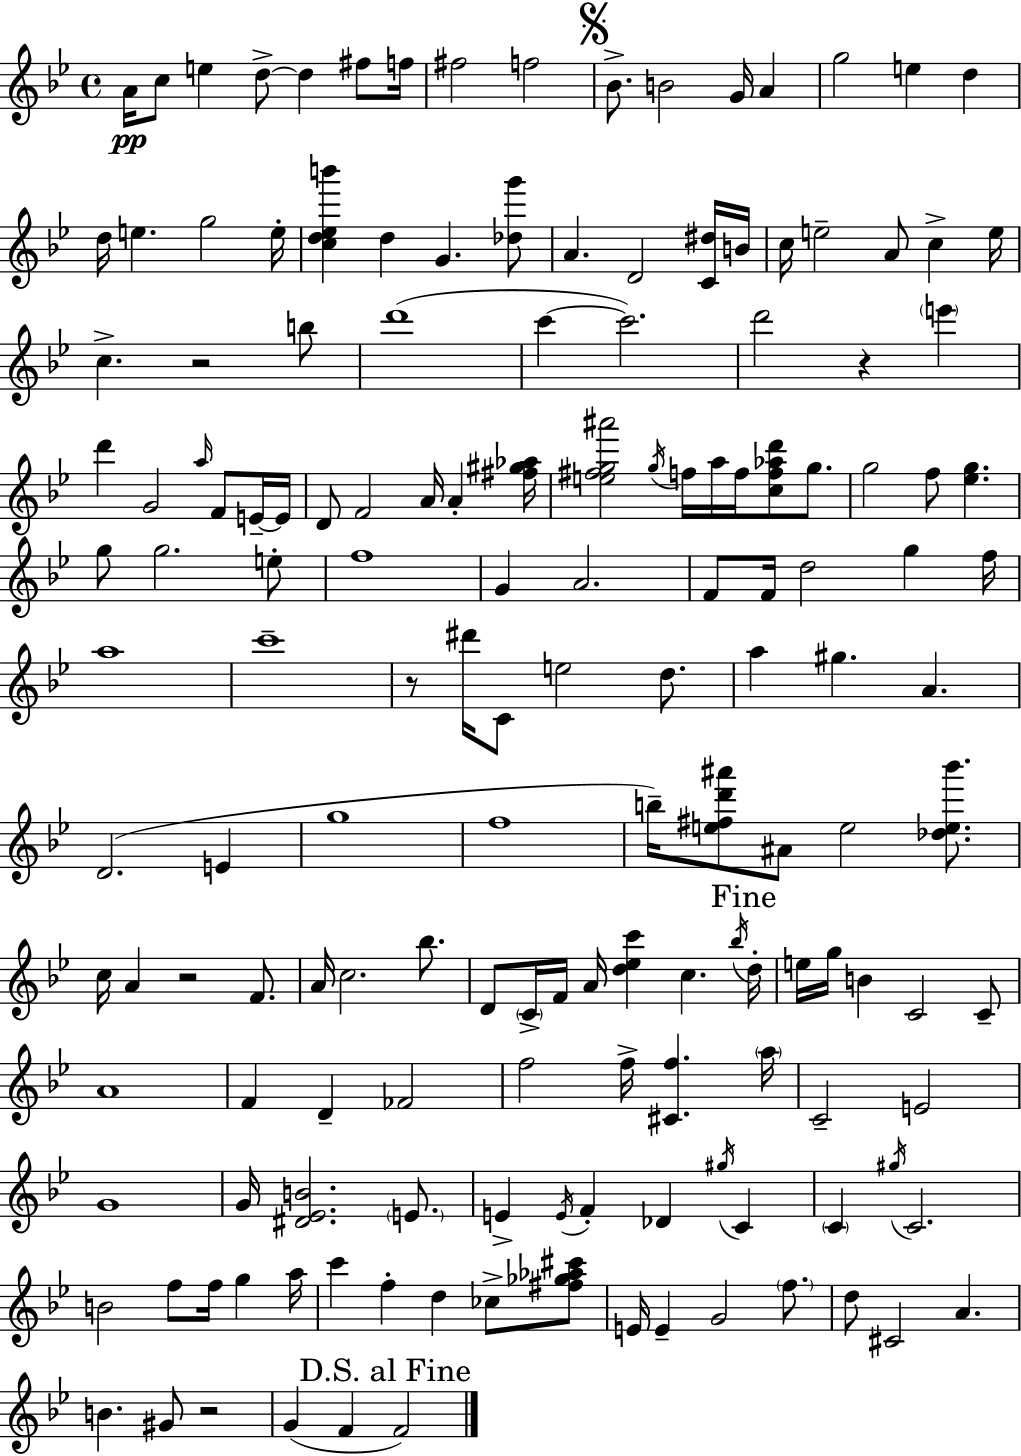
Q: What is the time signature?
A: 4/4